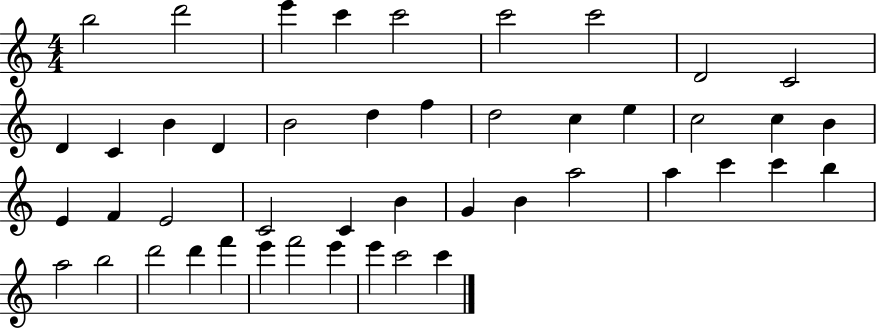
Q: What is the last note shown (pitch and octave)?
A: C6